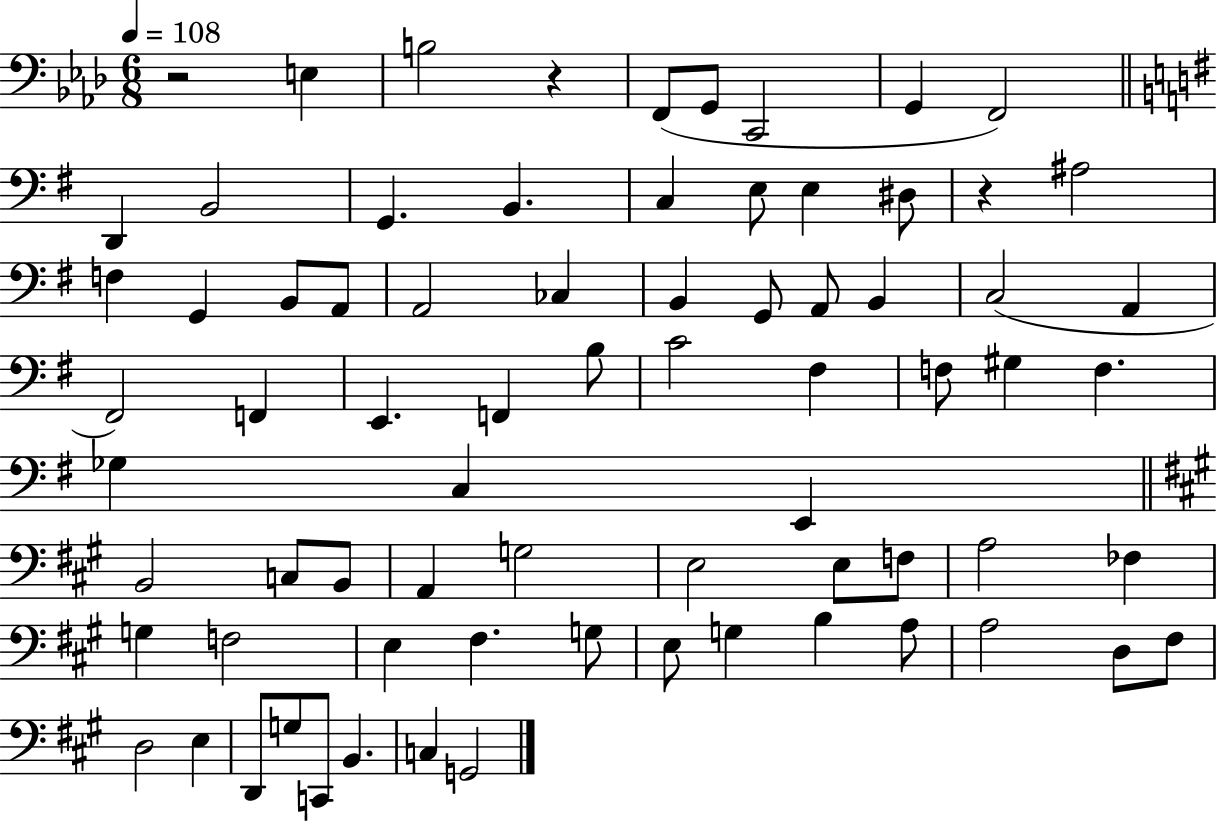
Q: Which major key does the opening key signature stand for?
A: Ab major